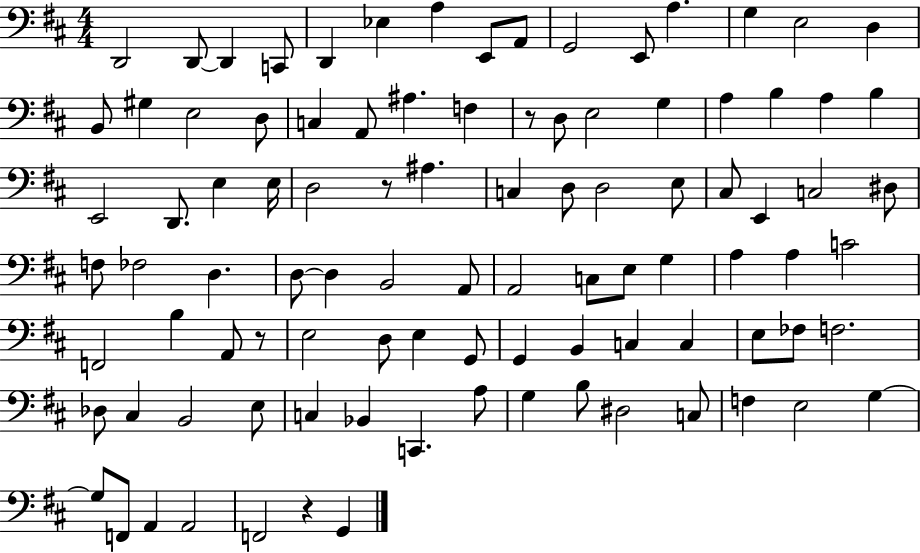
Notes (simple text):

D2/h D2/e D2/q C2/e D2/q Eb3/q A3/q E2/e A2/e G2/h E2/e A3/q. G3/q E3/h D3/q B2/e G#3/q E3/h D3/e C3/q A2/e A#3/q. F3/q R/e D3/e E3/h G3/q A3/q B3/q A3/q B3/q E2/h D2/e. E3/q E3/s D3/h R/e A#3/q. C3/q D3/e D3/h E3/e C#3/e E2/q C3/h D#3/e F3/e Fb3/h D3/q. D3/e D3/q B2/h A2/e A2/h C3/e E3/e G3/q A3/q A3/q C4/h F2/h B3/q A2/e R/e E3/h D3/e E3/q G2/e G2/q B2/q C3/q C3/q E3/e Fb3/e F3/h. Db3/e C#3/q B2/h E3/e C3/q Bb2/q C2/q. A3/e G3/q B3/e D#3/h C3/e F3/q E3/h G3/q G3/e F2/e A2/q A2/h F2/h R/q G2/q